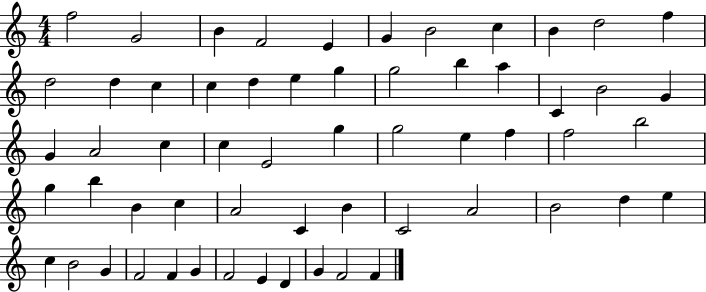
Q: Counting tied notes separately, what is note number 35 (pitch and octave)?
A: B5